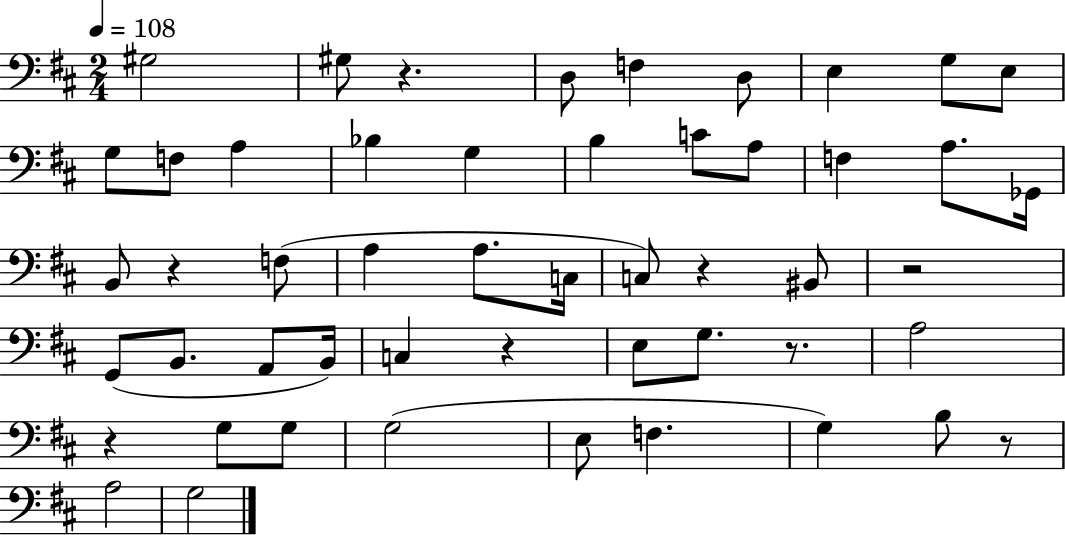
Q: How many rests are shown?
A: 8